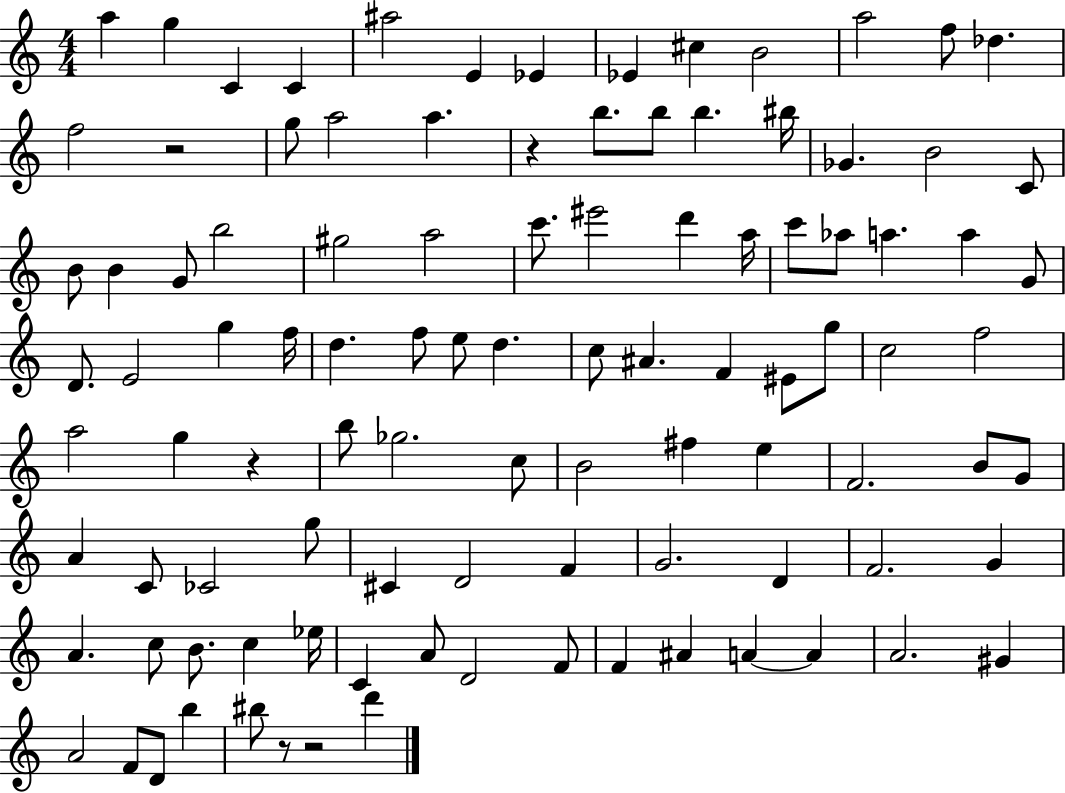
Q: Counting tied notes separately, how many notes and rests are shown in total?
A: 102